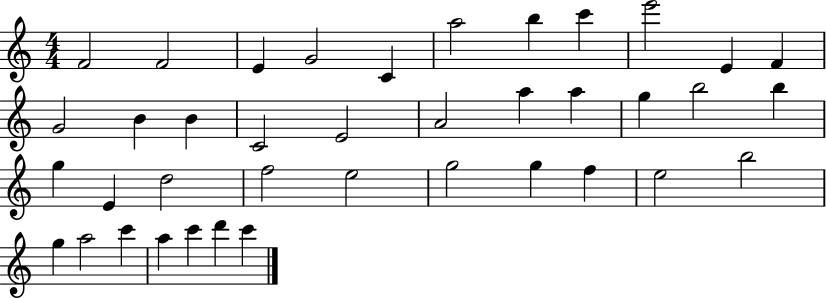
F4/h F4/h E4/q G4/h C4/q A5/h B5/q C6/q E6/h E4/q F4/q G4/h B4/q B4/q C4/h E4/h A4/h A5/q A5/q G5/q B5/h B5/q G5/q E4/q D5/h F5/h E5/h G5/h G5/q F5/q E5/h B5/h G5/q A5/h C6/q A5/q C6/q D6/q C6/q